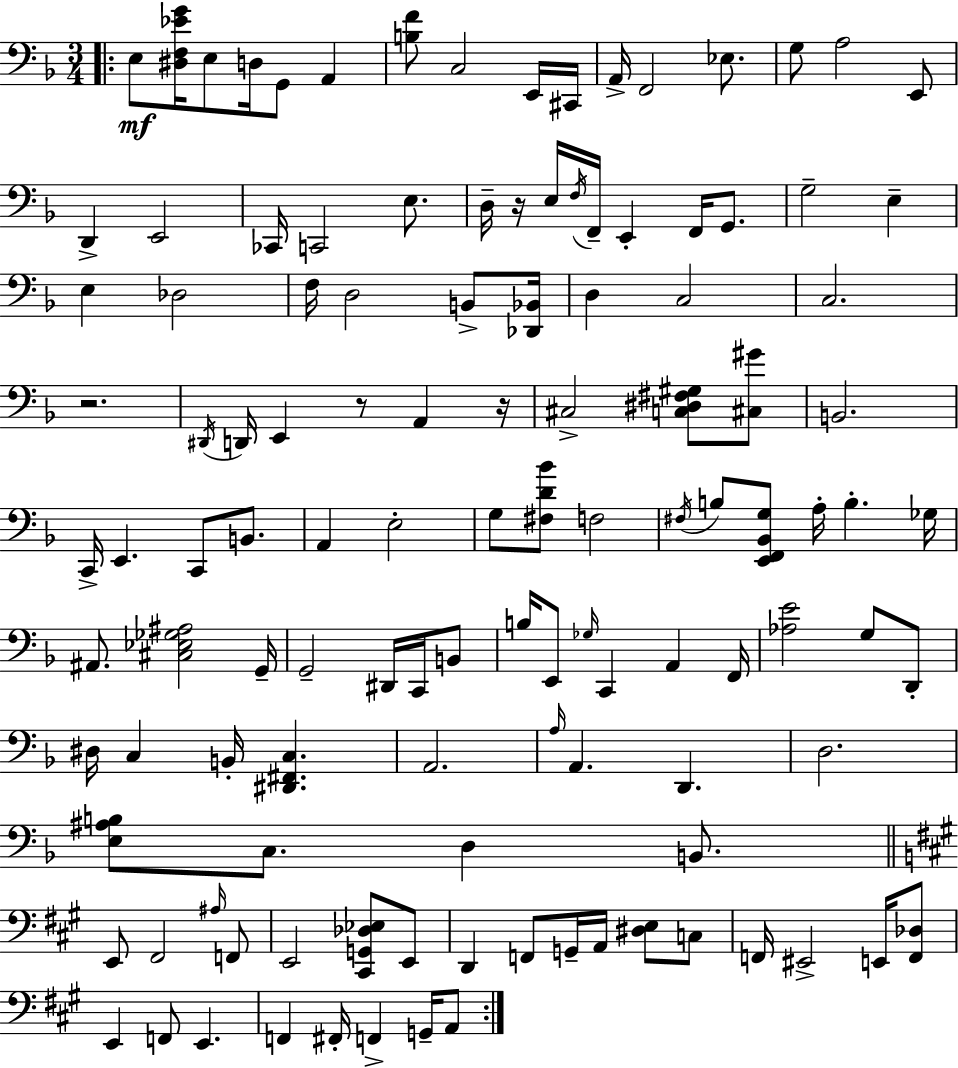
E3/e [D#3,F3,Eb4,G4]/s E3/e D3/s G2/e A2/q [B3,F4]/e C3/h E2/s C#2/s A2/s F2/h Eb3/e. G3/e A3/h E2/e D2/q E2/h Cb2/s C2/h E3/e. D3/s R/s E3/s {F3/s} F2/s E2/q F2/s G2/e. G3/h E3/q E3/q Db3/h F3/s D3/h B2/e [Db2,Bb2]/s D3/q C3/h C3/h. R/h. {D#2/s} D2/s E2/q R/e A2/q R/s C#3/h [C3,D#3,F#3,G#3]/e [C#3,G#4]/e B2/h. C2/s E2/q. C2/e B2/e. A2/q E3/h G3/e [F#3,D4,Bb4]/e F3/h {F#3/s} B3/e [E2,F2,Bb2,G3]/e A3/s B3/q. Gb3/s A#2/e. [C#3,Eb3,Gb3,A#3]/h G2/s G2/h D#2/s C2/s B2/e B3/s E2/e {Gb3/s} C2/q A2/q F2/s [Ab3,E4]/h G3/e D2/e D#3/s C3/q B2/s [D#2,F#2,C3]/q. A2/h. {A3/s} A2/q. D2/q. D3/h. [E3,A#3,B3]/e C3/e. D3/q B2/e. E2/e F#2/h {A#3/s} F2/e E2/h [C#2,G2,Db3,Eb3]/e E2/e D2/q F2/e G2/s A2/s [D#3,E3]/e C3/e F2/s E#2/h E2/s [F2,Db3]/e E2/q F2/e E2/q. F2/q F#2/s F2/q G2/s A2/e